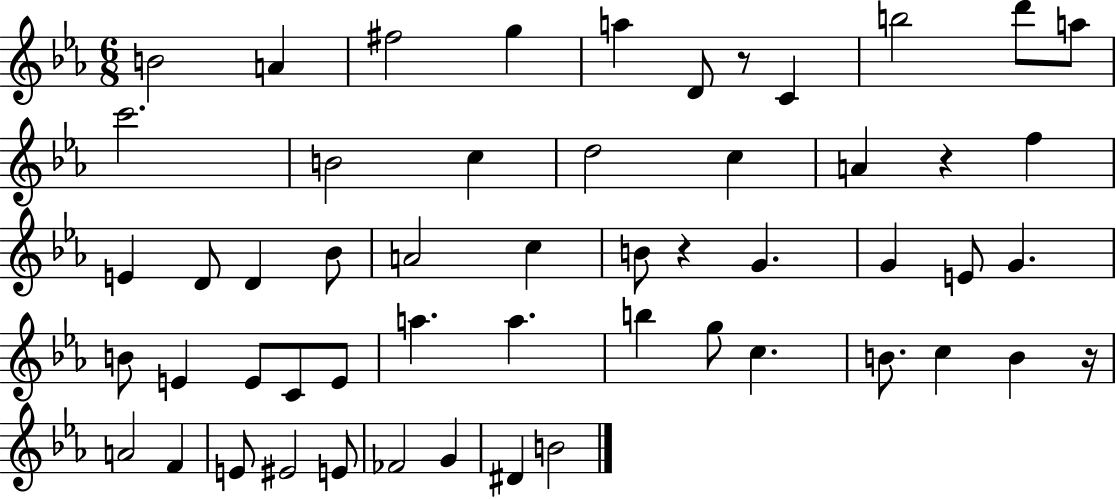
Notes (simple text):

B4/h A4/q F#5/h G5/q A5/q D4/e R/e C4/q B5/h D6/e A5/e C6/h. B4/h C5/q D5/h C5/q A4/q R/q F5/q E4/q D4/e D4/q Bb4/e A4/h C5/q B4/e R/q G4/q. G4/q E4/e G4/q. B4/e E4/q E4/e C4/e E4/e A5/q. A5/q. B5/q G5/e C5/q. B4/e. C5/q B4/q R/s A4/h F4/q E4/e E#4/h E4/e Fb4/h G4/q D#4/q B4/h